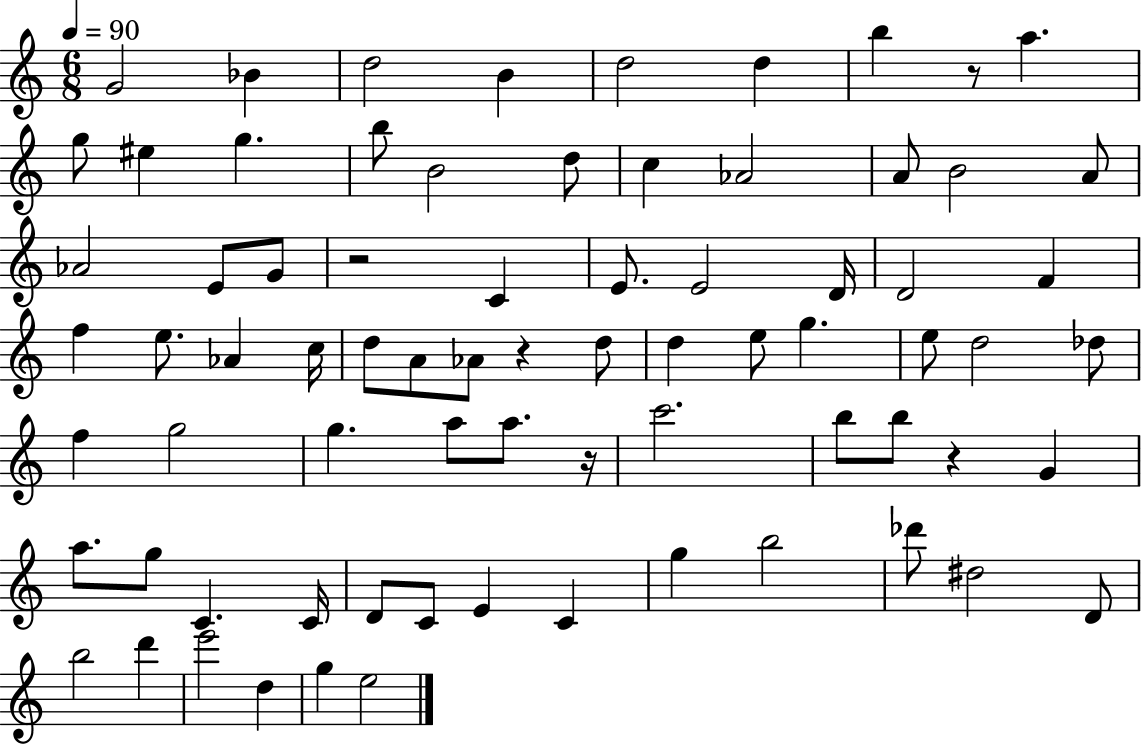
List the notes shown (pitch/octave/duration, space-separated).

G4/h Bb4/q D5/h B4/q D5/h D5/q B5/q R/e A5/q. G5/e E#5/q G5/q. B5/e B4/h D5/e C5/q Ab4/h A4/e B4/h A4/e Ab4/h E4/e G4/e R/h C4/q E4/e. E4/h D4/s D4/h F4/q F5/q E5/e. Ab4/q C5/s D5/e A4/e Ab4/e R/q D5/e D5/q E5/e G5/q. E5/e D5/h Db5/e F5/q G5/h G5/q. A5/e A5/e. R/s C6/h. B5/e B5/e R/q G4/q A5/e. G5/e C4/q. C4/s D4/e C4/e E4/q C4/q G5/q B5/h Db6/e D#5/h D4/e B5/h D6/q E6/h D5/q G5/q E5/h